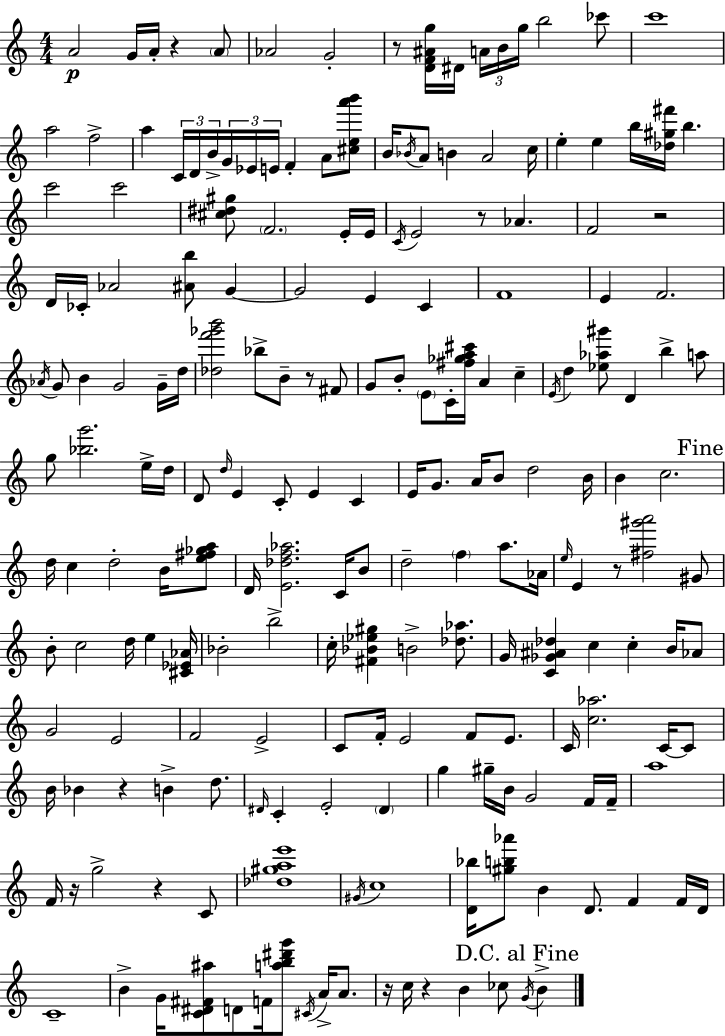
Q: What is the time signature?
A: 4/4